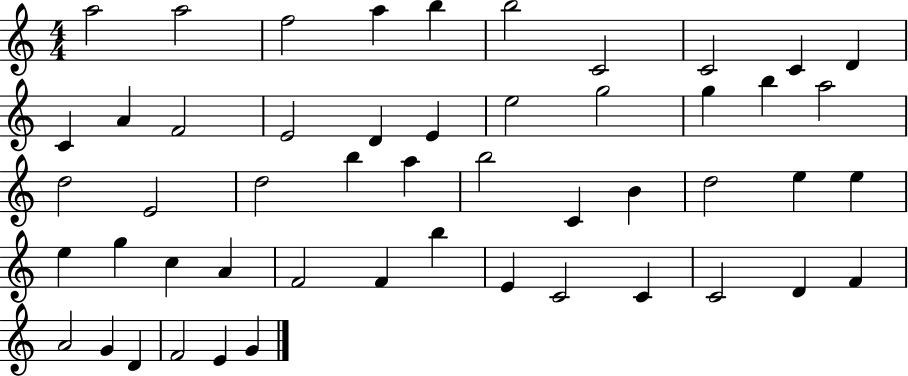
X:1
T:
M:4/4
L:1/8
K:C
a4 a4 | f4 a2 b2 | b4 C4 | C4 C2 D2 |
C2 A2 F4 | E4 D2 E2 | e4 g4 | g2 b2 a4 |
d4 E4 | d4 b2 a2 | b4 C2 B2 | d4 e2 e2 |
e2 g2 c2 A2 | F4 F2 b2 | E2 C4 C2 | C4 D2 F2 |
A4 G2 D2 | F4 E2 G2 |]